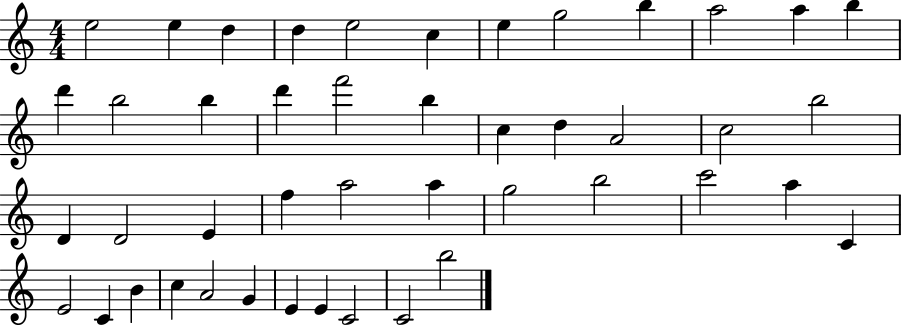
E5/h E5/q D5/q D5/q E5/h C5/q E5/q G5/h B5/q A5/h A5/q B5/q D6/q B5/h B5/q D6/q F6/h B5/q C5/q D5/q A4/h C5/h B5/h D4/q D4/h E4/q F5/q A5/h A5/q G5/h B5/h C6/h A5/q C4/q E4/h C4/q B4/q C5/q A4/h G4/q E4/q E4/q C4/h C4/h B5/h